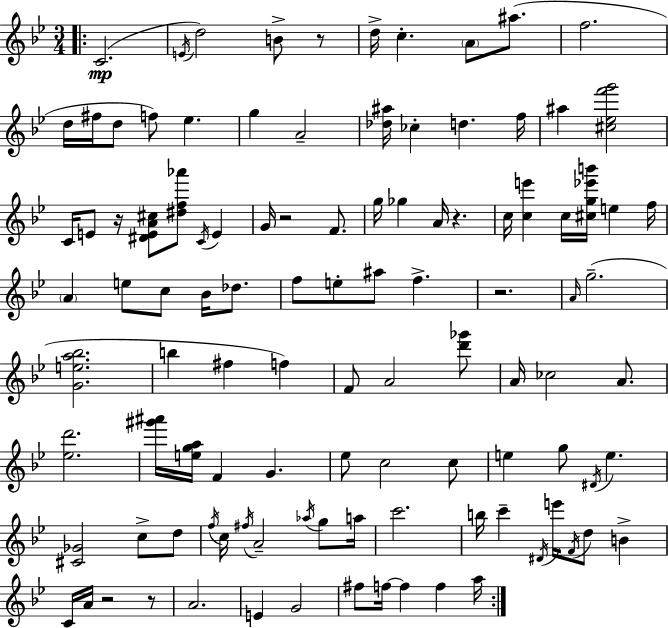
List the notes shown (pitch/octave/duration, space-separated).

C4/h. {E4/s} D5/h B4/e R/e D5/s C5/q. A4/e A#5/e. F5/h. D5/s F#5/s D5/e F5/e Eb5/q. G5/q A4/h [Db5,A#5]/s Cb5/q D5/q. F5/s A#5/q [C#5,Eb5,F6,G6]/h C4/s E4/e R/s [D#4,E4,A4,C#5]/e [D#5,F5,Ab6]/e {C4/s} E4/q G4/s R/h F4/e. G5/s Gb5/q A4/s R/q. C5/s [C5,E6]/q C5/s [C#5,G5,Eb6,B6]/s E5/q F5/s A4/q E5/e C5/e Bb4/s Db5/e. F5/e E5/e A#5/e F5/q. R/h. {A4/s} G5/h. [G4,E5,A5,Bb5]/h. B5/q F#5/q F5/q F4/e A4/h [D6,Gb6]/e A4/s Cb5/h A4/e. [Eb5,D6]/h. [G#6,A#6]/s [E5,G5,A5]/s F4/q G4/q. Eb5/e C5/h C5/e E5/q G5/e {D#4/s} E5/q. [C#4,Gb4]/h C5/e D5/e {F5/s} C5/s {F#5/s} A4/h {Ab5/s} G5/e A5/s C6/h. B5/s C6/q {D#4/s} E6/s {F4/s} D5/e B4/q C4/s A4/s R/h R/e A4/h. E4/q G4/h F#5/e F5/s F5/q F5/q A5/s